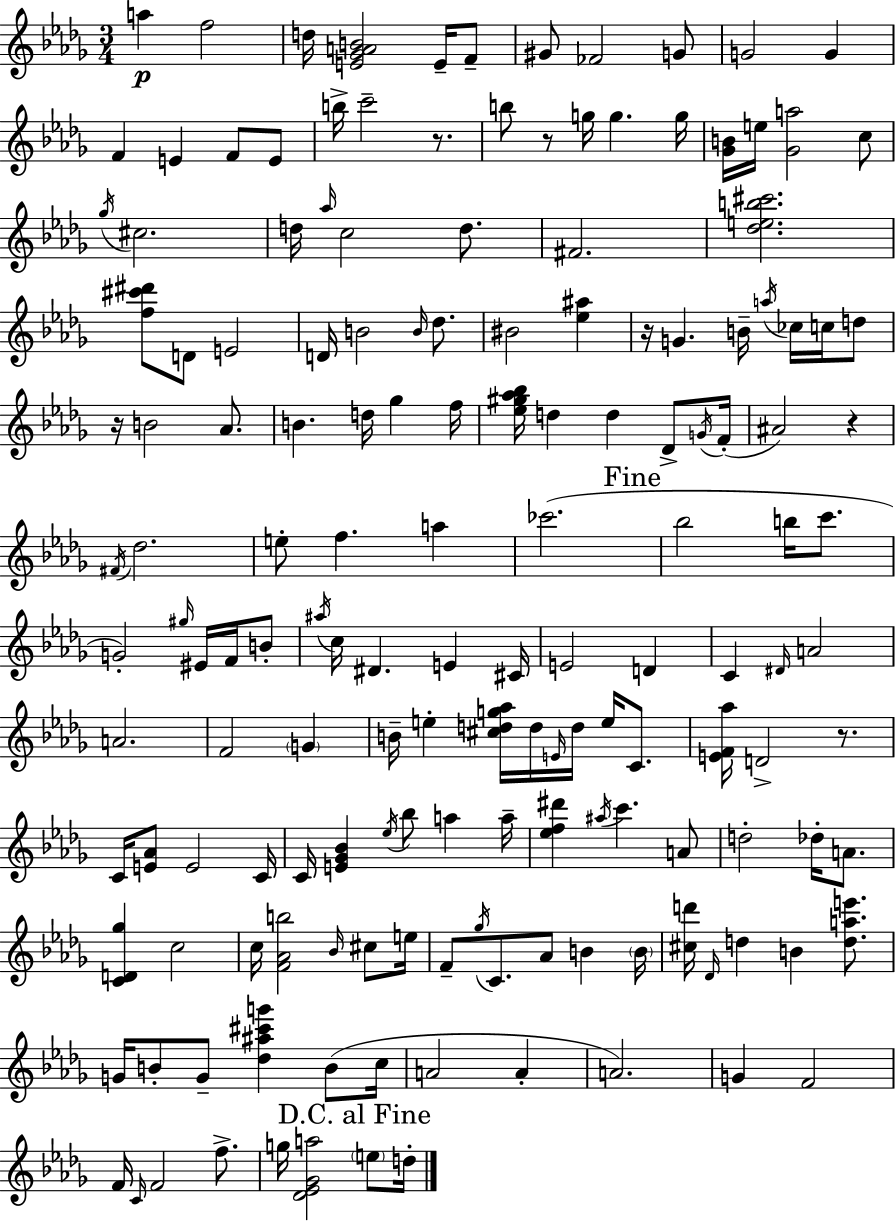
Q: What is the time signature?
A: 3/4